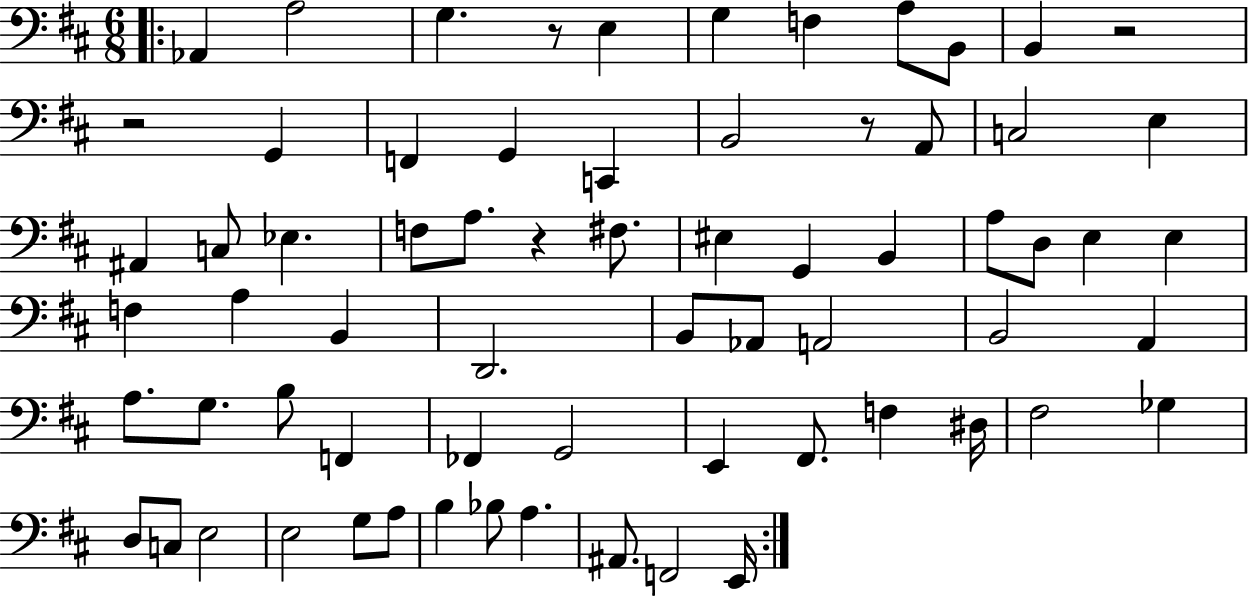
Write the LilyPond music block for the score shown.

{
  \clef bass
  \numericTimeSignature
  \time 6/8
  \key d \major
  \repeat volta 2 { \bar ".|:" aes,4 a2 | g4. r8 e4 | g4 f4 a8 b,8 | b,4 r2 | \break r2 g,4 | f,4 g,4 c,4 | b,2 r8 a,8 | c2 e4 | \break ais,4 c8 ees4. | f8 a8. r4 fis8. | eis4 g,4 b,4 | a8 d8 e4 e4 | \break f4 a4 b,4 | d,2. | b,8 aes,8 a,2 | b,2 a,4 | \break a8. g8. b8 f,4 | fes,4 g,2 | e,4 fis,8. f4 dis16 | fis2 ges4 | \break d8 c8 e2 | e2 g8 a8 | b4 bes8 a4. | ais,8. f,2 e,16 | \break }
}